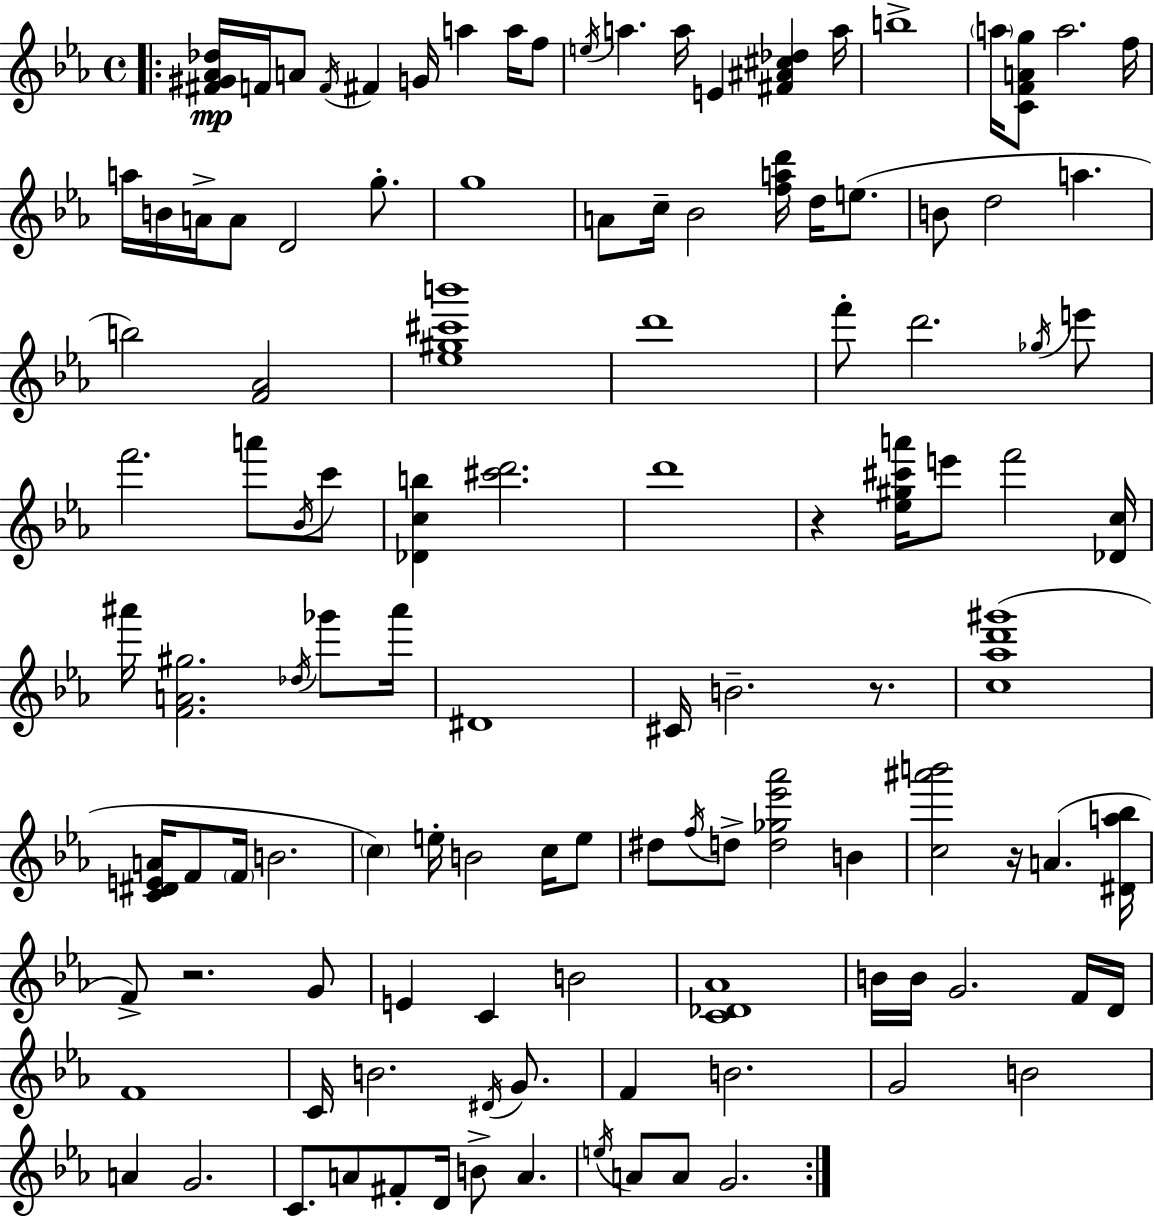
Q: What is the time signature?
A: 4/4